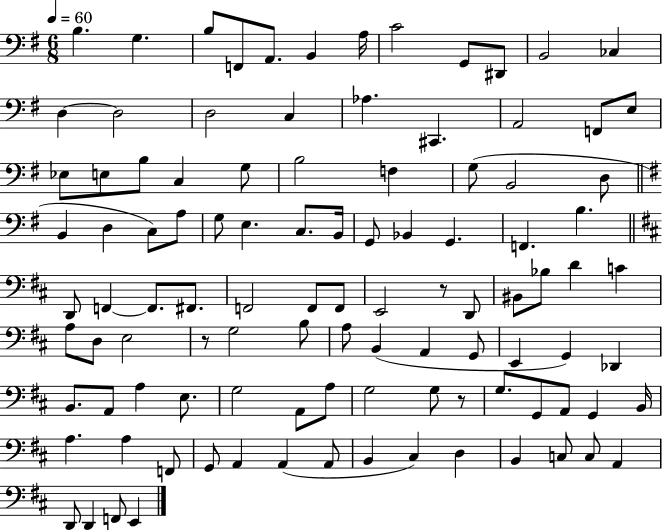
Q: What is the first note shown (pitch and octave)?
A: B3